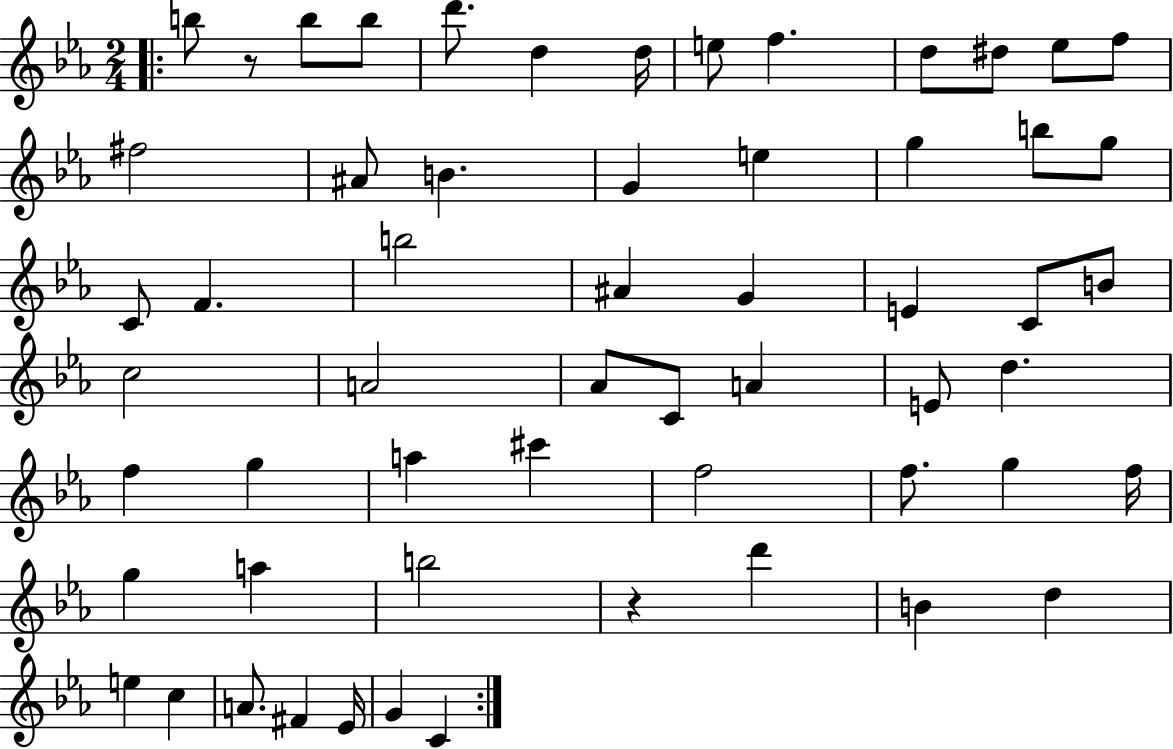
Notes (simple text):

B5/e R/e B5/e B5/e D6/e. D5/q D5/s E5/e F5/q. D5/e D#5/e Eb5/e F5/e F#5/h A#4/e B4/q. G4/q E5/q G5/q B5/e G5/e C4/e F4/q. B5/h A#4/q G4/q E4/q C4/e B4/e C5/h A4/h Ab4/e C4/e A4/q E4/e D5/q. F5/q G5/q A5/q C#6/q F5/h F5/e. G5/q F5/s G5/q A5/q B5/h R/q D6/q B4/q D5/q E5/q C5/q A4/e. F#4/q Eb4/s G4/q C4/q